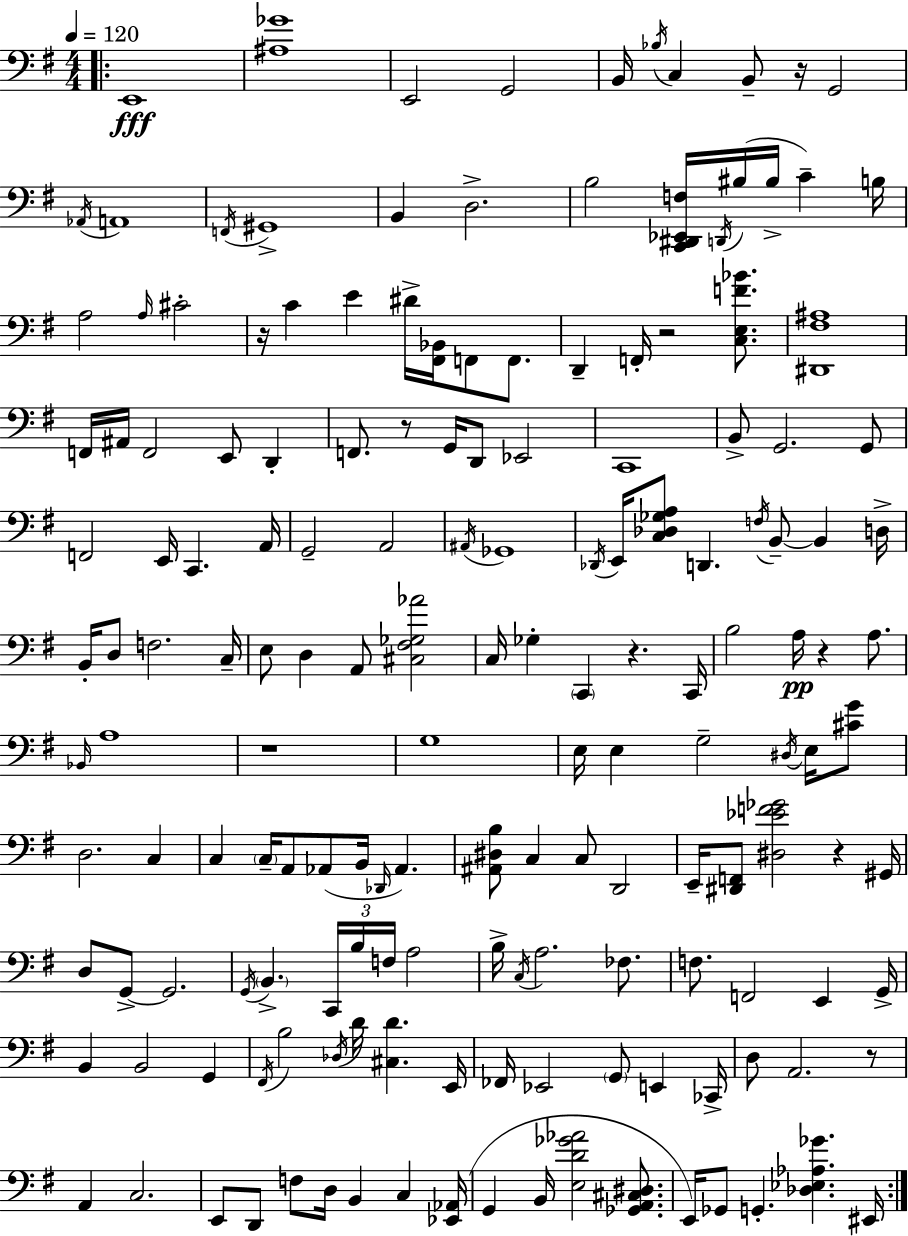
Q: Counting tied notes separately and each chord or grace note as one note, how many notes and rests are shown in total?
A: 165